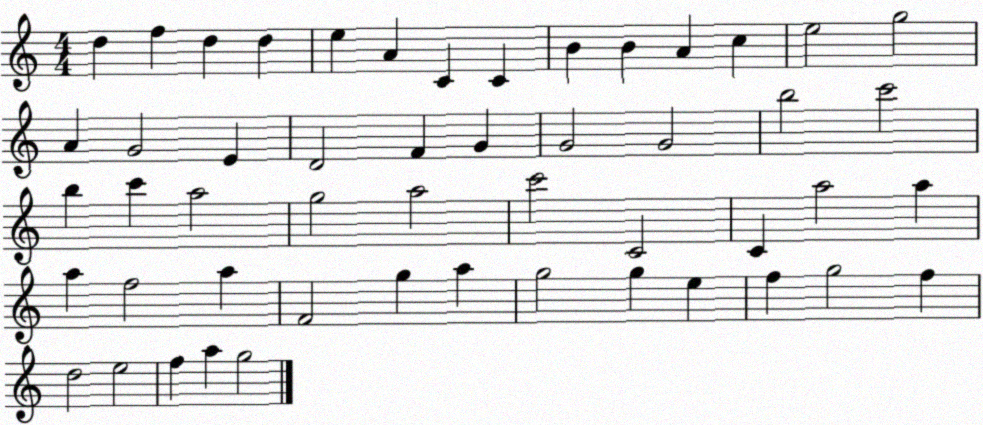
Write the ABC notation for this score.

X:1
T:
M:4/4
L:1/8
K:C
d2 f2 d2 d2 | e2 A2 C2 C2 | B2 B2 A2 c2 | e4 g4 |
A2 G4 E2 | D4 F2 G2 | G4 G4 | b4 c'4 |
b2 c'2 a4 | g4 a4 | c'4 C4 | C2 a4 a2 |
a2 f4 a2 | F4 g2 a2 | g4 g2 e2 | f2 g4 f2 |
d4 e4 | f2 a2 g4 |]